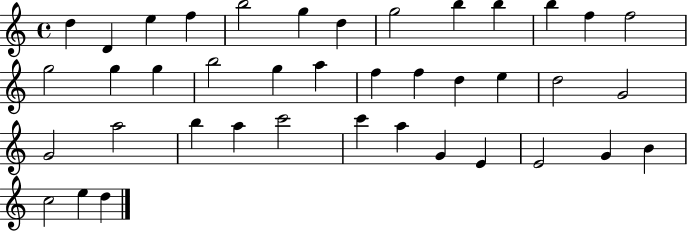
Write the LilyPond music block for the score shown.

{
  \clef treble
  \time 4/4
  \defaultTimeSignature
  \key c \major
  d''4 d'4 e''4 f''4 | b''2 g''4 d''4 | g''2 b''4 b''4 | b''4 f''4 f''2 | \break g''2 g''4 g''4 | b''2 g''4 a''4 | f''4 f''4 d''4 e''4 | d''2 g'2 | \break g'2 a''2 | b''4 a''4 c'''2 | c'''4 a''4 g'4 e'4 | e'2 g'4 b'4 | \break c''2 e''4 d''4 | \bar "|."
}